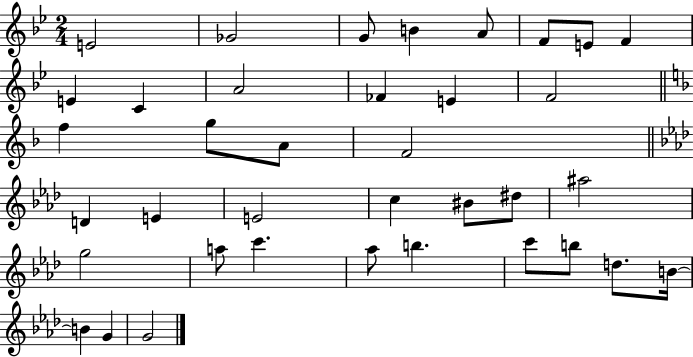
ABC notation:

X:1
T:
M:2/4
L:1/8
K:Bb
=E4 | _G4 | G =B2 A | F =E F2 |
=E2 C2 | A4 | _F2 =E2 | F4 ||
K:F
f2 g A | F4 ||
K:Fm
=D2 =E2 | =E4 | c2 ^B ^d | ^a4 |
g4 | =a c'3 | a =b3 | c' =b =d3/2 =B/2- |
=B2 G2 | G4 |]